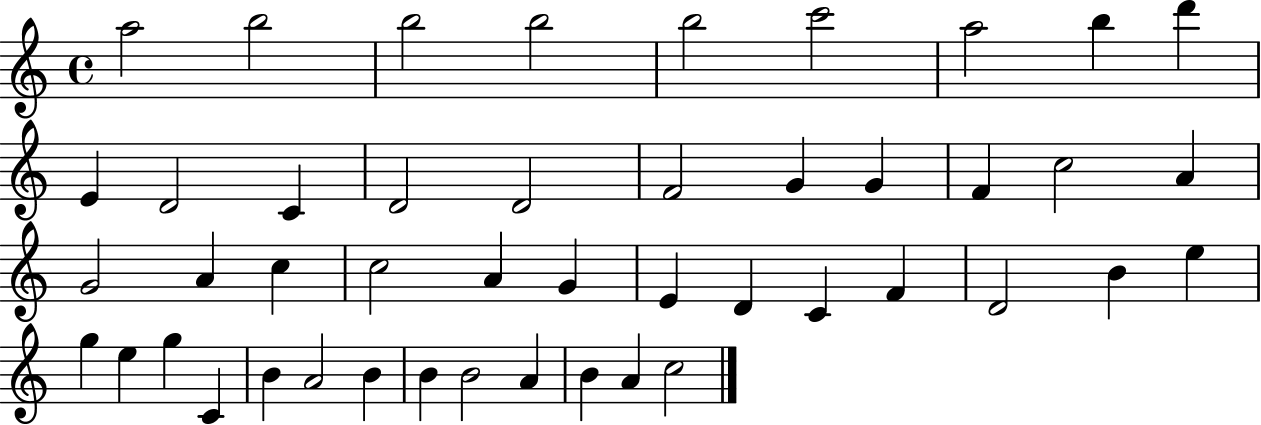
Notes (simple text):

A5/h B5/h B5/h B5/h B5/h C6/h A5/h B5/q D6/q E4/q D4/h C4/q D4/h D4/h F4/h G4/q G4/q F4/q C5/h A4/q G4/h A4/q C5/q C5/h A4/q G4/q E4/q D4/q C4/q F4/q D4/h B4/q E5/q G5/q E5/q G5/q C4/q B4/q A4/h B4/q B4/q B4/h A4/q B4/q A4/q C5/h